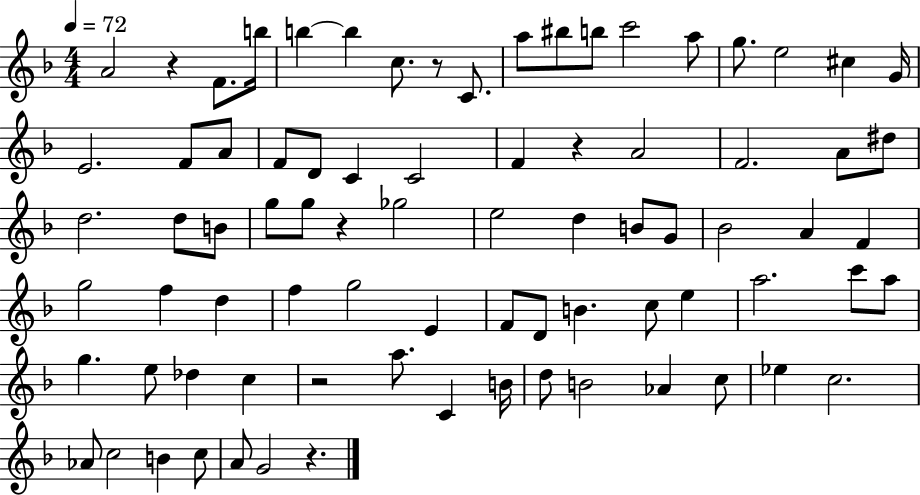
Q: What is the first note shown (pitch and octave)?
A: A4